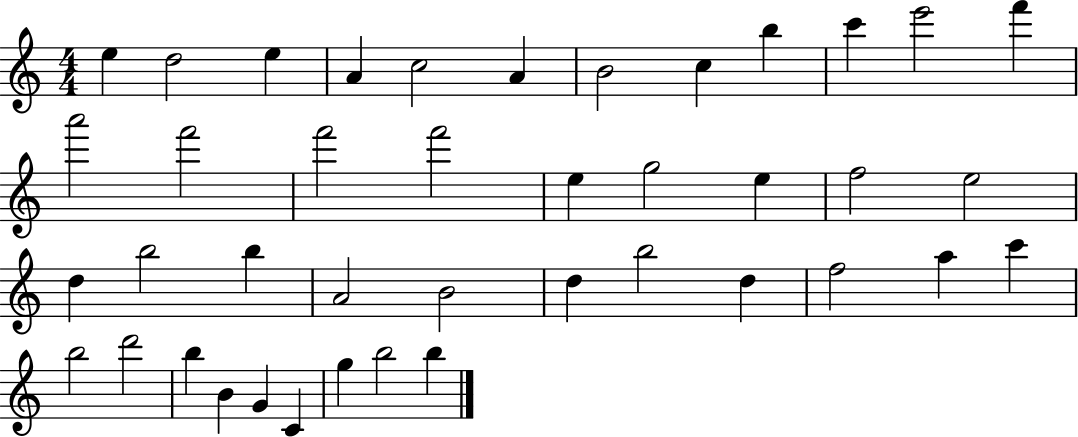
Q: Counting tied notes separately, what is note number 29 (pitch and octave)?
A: D5